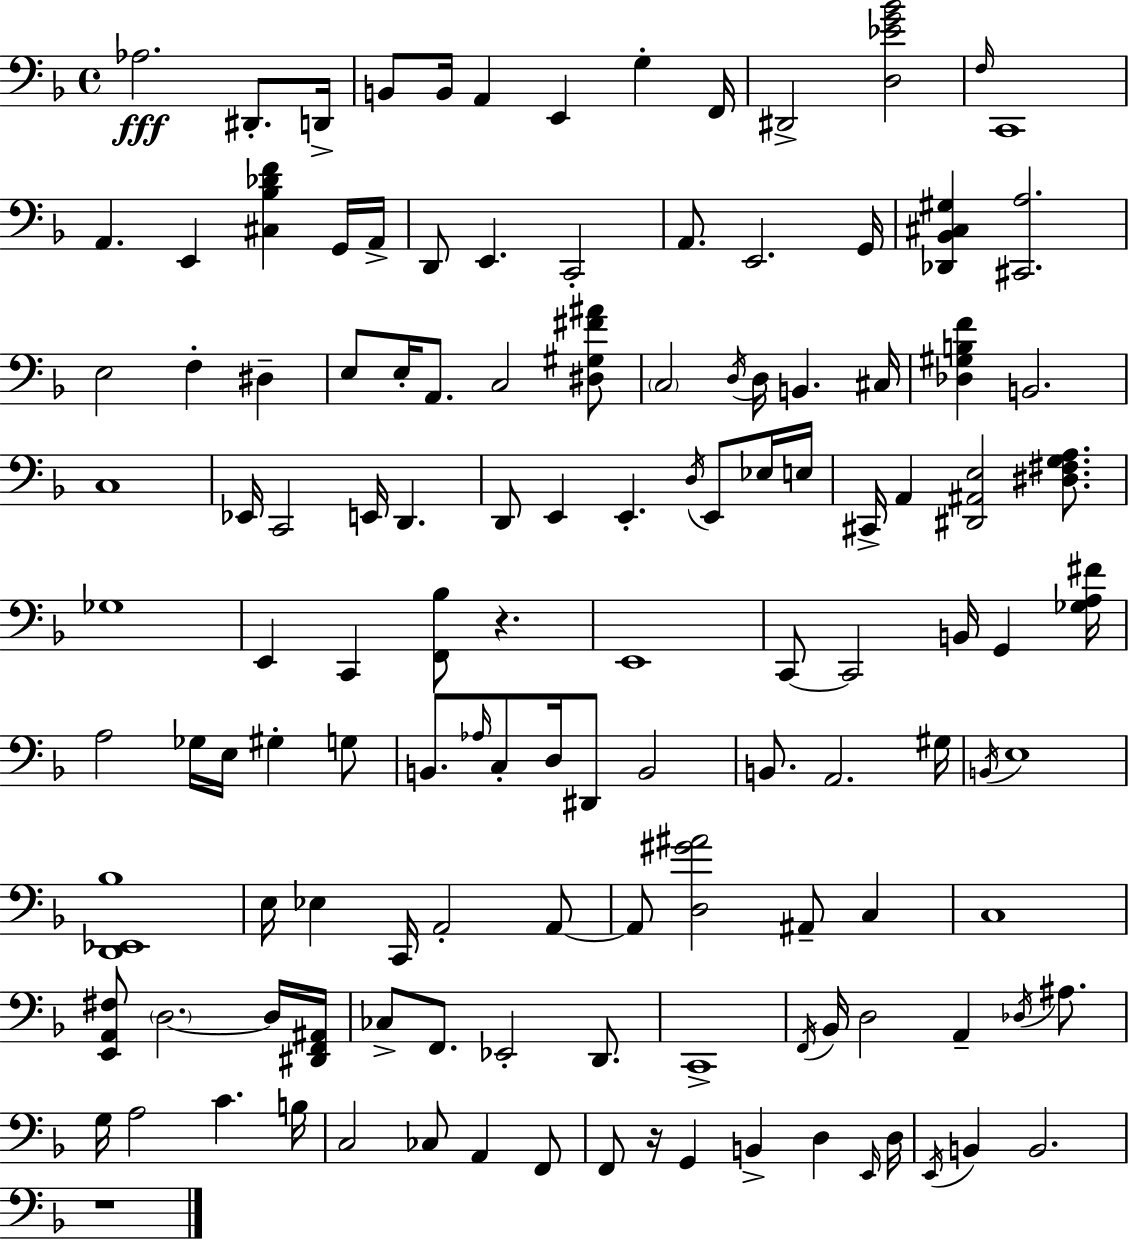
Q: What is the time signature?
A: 4/4